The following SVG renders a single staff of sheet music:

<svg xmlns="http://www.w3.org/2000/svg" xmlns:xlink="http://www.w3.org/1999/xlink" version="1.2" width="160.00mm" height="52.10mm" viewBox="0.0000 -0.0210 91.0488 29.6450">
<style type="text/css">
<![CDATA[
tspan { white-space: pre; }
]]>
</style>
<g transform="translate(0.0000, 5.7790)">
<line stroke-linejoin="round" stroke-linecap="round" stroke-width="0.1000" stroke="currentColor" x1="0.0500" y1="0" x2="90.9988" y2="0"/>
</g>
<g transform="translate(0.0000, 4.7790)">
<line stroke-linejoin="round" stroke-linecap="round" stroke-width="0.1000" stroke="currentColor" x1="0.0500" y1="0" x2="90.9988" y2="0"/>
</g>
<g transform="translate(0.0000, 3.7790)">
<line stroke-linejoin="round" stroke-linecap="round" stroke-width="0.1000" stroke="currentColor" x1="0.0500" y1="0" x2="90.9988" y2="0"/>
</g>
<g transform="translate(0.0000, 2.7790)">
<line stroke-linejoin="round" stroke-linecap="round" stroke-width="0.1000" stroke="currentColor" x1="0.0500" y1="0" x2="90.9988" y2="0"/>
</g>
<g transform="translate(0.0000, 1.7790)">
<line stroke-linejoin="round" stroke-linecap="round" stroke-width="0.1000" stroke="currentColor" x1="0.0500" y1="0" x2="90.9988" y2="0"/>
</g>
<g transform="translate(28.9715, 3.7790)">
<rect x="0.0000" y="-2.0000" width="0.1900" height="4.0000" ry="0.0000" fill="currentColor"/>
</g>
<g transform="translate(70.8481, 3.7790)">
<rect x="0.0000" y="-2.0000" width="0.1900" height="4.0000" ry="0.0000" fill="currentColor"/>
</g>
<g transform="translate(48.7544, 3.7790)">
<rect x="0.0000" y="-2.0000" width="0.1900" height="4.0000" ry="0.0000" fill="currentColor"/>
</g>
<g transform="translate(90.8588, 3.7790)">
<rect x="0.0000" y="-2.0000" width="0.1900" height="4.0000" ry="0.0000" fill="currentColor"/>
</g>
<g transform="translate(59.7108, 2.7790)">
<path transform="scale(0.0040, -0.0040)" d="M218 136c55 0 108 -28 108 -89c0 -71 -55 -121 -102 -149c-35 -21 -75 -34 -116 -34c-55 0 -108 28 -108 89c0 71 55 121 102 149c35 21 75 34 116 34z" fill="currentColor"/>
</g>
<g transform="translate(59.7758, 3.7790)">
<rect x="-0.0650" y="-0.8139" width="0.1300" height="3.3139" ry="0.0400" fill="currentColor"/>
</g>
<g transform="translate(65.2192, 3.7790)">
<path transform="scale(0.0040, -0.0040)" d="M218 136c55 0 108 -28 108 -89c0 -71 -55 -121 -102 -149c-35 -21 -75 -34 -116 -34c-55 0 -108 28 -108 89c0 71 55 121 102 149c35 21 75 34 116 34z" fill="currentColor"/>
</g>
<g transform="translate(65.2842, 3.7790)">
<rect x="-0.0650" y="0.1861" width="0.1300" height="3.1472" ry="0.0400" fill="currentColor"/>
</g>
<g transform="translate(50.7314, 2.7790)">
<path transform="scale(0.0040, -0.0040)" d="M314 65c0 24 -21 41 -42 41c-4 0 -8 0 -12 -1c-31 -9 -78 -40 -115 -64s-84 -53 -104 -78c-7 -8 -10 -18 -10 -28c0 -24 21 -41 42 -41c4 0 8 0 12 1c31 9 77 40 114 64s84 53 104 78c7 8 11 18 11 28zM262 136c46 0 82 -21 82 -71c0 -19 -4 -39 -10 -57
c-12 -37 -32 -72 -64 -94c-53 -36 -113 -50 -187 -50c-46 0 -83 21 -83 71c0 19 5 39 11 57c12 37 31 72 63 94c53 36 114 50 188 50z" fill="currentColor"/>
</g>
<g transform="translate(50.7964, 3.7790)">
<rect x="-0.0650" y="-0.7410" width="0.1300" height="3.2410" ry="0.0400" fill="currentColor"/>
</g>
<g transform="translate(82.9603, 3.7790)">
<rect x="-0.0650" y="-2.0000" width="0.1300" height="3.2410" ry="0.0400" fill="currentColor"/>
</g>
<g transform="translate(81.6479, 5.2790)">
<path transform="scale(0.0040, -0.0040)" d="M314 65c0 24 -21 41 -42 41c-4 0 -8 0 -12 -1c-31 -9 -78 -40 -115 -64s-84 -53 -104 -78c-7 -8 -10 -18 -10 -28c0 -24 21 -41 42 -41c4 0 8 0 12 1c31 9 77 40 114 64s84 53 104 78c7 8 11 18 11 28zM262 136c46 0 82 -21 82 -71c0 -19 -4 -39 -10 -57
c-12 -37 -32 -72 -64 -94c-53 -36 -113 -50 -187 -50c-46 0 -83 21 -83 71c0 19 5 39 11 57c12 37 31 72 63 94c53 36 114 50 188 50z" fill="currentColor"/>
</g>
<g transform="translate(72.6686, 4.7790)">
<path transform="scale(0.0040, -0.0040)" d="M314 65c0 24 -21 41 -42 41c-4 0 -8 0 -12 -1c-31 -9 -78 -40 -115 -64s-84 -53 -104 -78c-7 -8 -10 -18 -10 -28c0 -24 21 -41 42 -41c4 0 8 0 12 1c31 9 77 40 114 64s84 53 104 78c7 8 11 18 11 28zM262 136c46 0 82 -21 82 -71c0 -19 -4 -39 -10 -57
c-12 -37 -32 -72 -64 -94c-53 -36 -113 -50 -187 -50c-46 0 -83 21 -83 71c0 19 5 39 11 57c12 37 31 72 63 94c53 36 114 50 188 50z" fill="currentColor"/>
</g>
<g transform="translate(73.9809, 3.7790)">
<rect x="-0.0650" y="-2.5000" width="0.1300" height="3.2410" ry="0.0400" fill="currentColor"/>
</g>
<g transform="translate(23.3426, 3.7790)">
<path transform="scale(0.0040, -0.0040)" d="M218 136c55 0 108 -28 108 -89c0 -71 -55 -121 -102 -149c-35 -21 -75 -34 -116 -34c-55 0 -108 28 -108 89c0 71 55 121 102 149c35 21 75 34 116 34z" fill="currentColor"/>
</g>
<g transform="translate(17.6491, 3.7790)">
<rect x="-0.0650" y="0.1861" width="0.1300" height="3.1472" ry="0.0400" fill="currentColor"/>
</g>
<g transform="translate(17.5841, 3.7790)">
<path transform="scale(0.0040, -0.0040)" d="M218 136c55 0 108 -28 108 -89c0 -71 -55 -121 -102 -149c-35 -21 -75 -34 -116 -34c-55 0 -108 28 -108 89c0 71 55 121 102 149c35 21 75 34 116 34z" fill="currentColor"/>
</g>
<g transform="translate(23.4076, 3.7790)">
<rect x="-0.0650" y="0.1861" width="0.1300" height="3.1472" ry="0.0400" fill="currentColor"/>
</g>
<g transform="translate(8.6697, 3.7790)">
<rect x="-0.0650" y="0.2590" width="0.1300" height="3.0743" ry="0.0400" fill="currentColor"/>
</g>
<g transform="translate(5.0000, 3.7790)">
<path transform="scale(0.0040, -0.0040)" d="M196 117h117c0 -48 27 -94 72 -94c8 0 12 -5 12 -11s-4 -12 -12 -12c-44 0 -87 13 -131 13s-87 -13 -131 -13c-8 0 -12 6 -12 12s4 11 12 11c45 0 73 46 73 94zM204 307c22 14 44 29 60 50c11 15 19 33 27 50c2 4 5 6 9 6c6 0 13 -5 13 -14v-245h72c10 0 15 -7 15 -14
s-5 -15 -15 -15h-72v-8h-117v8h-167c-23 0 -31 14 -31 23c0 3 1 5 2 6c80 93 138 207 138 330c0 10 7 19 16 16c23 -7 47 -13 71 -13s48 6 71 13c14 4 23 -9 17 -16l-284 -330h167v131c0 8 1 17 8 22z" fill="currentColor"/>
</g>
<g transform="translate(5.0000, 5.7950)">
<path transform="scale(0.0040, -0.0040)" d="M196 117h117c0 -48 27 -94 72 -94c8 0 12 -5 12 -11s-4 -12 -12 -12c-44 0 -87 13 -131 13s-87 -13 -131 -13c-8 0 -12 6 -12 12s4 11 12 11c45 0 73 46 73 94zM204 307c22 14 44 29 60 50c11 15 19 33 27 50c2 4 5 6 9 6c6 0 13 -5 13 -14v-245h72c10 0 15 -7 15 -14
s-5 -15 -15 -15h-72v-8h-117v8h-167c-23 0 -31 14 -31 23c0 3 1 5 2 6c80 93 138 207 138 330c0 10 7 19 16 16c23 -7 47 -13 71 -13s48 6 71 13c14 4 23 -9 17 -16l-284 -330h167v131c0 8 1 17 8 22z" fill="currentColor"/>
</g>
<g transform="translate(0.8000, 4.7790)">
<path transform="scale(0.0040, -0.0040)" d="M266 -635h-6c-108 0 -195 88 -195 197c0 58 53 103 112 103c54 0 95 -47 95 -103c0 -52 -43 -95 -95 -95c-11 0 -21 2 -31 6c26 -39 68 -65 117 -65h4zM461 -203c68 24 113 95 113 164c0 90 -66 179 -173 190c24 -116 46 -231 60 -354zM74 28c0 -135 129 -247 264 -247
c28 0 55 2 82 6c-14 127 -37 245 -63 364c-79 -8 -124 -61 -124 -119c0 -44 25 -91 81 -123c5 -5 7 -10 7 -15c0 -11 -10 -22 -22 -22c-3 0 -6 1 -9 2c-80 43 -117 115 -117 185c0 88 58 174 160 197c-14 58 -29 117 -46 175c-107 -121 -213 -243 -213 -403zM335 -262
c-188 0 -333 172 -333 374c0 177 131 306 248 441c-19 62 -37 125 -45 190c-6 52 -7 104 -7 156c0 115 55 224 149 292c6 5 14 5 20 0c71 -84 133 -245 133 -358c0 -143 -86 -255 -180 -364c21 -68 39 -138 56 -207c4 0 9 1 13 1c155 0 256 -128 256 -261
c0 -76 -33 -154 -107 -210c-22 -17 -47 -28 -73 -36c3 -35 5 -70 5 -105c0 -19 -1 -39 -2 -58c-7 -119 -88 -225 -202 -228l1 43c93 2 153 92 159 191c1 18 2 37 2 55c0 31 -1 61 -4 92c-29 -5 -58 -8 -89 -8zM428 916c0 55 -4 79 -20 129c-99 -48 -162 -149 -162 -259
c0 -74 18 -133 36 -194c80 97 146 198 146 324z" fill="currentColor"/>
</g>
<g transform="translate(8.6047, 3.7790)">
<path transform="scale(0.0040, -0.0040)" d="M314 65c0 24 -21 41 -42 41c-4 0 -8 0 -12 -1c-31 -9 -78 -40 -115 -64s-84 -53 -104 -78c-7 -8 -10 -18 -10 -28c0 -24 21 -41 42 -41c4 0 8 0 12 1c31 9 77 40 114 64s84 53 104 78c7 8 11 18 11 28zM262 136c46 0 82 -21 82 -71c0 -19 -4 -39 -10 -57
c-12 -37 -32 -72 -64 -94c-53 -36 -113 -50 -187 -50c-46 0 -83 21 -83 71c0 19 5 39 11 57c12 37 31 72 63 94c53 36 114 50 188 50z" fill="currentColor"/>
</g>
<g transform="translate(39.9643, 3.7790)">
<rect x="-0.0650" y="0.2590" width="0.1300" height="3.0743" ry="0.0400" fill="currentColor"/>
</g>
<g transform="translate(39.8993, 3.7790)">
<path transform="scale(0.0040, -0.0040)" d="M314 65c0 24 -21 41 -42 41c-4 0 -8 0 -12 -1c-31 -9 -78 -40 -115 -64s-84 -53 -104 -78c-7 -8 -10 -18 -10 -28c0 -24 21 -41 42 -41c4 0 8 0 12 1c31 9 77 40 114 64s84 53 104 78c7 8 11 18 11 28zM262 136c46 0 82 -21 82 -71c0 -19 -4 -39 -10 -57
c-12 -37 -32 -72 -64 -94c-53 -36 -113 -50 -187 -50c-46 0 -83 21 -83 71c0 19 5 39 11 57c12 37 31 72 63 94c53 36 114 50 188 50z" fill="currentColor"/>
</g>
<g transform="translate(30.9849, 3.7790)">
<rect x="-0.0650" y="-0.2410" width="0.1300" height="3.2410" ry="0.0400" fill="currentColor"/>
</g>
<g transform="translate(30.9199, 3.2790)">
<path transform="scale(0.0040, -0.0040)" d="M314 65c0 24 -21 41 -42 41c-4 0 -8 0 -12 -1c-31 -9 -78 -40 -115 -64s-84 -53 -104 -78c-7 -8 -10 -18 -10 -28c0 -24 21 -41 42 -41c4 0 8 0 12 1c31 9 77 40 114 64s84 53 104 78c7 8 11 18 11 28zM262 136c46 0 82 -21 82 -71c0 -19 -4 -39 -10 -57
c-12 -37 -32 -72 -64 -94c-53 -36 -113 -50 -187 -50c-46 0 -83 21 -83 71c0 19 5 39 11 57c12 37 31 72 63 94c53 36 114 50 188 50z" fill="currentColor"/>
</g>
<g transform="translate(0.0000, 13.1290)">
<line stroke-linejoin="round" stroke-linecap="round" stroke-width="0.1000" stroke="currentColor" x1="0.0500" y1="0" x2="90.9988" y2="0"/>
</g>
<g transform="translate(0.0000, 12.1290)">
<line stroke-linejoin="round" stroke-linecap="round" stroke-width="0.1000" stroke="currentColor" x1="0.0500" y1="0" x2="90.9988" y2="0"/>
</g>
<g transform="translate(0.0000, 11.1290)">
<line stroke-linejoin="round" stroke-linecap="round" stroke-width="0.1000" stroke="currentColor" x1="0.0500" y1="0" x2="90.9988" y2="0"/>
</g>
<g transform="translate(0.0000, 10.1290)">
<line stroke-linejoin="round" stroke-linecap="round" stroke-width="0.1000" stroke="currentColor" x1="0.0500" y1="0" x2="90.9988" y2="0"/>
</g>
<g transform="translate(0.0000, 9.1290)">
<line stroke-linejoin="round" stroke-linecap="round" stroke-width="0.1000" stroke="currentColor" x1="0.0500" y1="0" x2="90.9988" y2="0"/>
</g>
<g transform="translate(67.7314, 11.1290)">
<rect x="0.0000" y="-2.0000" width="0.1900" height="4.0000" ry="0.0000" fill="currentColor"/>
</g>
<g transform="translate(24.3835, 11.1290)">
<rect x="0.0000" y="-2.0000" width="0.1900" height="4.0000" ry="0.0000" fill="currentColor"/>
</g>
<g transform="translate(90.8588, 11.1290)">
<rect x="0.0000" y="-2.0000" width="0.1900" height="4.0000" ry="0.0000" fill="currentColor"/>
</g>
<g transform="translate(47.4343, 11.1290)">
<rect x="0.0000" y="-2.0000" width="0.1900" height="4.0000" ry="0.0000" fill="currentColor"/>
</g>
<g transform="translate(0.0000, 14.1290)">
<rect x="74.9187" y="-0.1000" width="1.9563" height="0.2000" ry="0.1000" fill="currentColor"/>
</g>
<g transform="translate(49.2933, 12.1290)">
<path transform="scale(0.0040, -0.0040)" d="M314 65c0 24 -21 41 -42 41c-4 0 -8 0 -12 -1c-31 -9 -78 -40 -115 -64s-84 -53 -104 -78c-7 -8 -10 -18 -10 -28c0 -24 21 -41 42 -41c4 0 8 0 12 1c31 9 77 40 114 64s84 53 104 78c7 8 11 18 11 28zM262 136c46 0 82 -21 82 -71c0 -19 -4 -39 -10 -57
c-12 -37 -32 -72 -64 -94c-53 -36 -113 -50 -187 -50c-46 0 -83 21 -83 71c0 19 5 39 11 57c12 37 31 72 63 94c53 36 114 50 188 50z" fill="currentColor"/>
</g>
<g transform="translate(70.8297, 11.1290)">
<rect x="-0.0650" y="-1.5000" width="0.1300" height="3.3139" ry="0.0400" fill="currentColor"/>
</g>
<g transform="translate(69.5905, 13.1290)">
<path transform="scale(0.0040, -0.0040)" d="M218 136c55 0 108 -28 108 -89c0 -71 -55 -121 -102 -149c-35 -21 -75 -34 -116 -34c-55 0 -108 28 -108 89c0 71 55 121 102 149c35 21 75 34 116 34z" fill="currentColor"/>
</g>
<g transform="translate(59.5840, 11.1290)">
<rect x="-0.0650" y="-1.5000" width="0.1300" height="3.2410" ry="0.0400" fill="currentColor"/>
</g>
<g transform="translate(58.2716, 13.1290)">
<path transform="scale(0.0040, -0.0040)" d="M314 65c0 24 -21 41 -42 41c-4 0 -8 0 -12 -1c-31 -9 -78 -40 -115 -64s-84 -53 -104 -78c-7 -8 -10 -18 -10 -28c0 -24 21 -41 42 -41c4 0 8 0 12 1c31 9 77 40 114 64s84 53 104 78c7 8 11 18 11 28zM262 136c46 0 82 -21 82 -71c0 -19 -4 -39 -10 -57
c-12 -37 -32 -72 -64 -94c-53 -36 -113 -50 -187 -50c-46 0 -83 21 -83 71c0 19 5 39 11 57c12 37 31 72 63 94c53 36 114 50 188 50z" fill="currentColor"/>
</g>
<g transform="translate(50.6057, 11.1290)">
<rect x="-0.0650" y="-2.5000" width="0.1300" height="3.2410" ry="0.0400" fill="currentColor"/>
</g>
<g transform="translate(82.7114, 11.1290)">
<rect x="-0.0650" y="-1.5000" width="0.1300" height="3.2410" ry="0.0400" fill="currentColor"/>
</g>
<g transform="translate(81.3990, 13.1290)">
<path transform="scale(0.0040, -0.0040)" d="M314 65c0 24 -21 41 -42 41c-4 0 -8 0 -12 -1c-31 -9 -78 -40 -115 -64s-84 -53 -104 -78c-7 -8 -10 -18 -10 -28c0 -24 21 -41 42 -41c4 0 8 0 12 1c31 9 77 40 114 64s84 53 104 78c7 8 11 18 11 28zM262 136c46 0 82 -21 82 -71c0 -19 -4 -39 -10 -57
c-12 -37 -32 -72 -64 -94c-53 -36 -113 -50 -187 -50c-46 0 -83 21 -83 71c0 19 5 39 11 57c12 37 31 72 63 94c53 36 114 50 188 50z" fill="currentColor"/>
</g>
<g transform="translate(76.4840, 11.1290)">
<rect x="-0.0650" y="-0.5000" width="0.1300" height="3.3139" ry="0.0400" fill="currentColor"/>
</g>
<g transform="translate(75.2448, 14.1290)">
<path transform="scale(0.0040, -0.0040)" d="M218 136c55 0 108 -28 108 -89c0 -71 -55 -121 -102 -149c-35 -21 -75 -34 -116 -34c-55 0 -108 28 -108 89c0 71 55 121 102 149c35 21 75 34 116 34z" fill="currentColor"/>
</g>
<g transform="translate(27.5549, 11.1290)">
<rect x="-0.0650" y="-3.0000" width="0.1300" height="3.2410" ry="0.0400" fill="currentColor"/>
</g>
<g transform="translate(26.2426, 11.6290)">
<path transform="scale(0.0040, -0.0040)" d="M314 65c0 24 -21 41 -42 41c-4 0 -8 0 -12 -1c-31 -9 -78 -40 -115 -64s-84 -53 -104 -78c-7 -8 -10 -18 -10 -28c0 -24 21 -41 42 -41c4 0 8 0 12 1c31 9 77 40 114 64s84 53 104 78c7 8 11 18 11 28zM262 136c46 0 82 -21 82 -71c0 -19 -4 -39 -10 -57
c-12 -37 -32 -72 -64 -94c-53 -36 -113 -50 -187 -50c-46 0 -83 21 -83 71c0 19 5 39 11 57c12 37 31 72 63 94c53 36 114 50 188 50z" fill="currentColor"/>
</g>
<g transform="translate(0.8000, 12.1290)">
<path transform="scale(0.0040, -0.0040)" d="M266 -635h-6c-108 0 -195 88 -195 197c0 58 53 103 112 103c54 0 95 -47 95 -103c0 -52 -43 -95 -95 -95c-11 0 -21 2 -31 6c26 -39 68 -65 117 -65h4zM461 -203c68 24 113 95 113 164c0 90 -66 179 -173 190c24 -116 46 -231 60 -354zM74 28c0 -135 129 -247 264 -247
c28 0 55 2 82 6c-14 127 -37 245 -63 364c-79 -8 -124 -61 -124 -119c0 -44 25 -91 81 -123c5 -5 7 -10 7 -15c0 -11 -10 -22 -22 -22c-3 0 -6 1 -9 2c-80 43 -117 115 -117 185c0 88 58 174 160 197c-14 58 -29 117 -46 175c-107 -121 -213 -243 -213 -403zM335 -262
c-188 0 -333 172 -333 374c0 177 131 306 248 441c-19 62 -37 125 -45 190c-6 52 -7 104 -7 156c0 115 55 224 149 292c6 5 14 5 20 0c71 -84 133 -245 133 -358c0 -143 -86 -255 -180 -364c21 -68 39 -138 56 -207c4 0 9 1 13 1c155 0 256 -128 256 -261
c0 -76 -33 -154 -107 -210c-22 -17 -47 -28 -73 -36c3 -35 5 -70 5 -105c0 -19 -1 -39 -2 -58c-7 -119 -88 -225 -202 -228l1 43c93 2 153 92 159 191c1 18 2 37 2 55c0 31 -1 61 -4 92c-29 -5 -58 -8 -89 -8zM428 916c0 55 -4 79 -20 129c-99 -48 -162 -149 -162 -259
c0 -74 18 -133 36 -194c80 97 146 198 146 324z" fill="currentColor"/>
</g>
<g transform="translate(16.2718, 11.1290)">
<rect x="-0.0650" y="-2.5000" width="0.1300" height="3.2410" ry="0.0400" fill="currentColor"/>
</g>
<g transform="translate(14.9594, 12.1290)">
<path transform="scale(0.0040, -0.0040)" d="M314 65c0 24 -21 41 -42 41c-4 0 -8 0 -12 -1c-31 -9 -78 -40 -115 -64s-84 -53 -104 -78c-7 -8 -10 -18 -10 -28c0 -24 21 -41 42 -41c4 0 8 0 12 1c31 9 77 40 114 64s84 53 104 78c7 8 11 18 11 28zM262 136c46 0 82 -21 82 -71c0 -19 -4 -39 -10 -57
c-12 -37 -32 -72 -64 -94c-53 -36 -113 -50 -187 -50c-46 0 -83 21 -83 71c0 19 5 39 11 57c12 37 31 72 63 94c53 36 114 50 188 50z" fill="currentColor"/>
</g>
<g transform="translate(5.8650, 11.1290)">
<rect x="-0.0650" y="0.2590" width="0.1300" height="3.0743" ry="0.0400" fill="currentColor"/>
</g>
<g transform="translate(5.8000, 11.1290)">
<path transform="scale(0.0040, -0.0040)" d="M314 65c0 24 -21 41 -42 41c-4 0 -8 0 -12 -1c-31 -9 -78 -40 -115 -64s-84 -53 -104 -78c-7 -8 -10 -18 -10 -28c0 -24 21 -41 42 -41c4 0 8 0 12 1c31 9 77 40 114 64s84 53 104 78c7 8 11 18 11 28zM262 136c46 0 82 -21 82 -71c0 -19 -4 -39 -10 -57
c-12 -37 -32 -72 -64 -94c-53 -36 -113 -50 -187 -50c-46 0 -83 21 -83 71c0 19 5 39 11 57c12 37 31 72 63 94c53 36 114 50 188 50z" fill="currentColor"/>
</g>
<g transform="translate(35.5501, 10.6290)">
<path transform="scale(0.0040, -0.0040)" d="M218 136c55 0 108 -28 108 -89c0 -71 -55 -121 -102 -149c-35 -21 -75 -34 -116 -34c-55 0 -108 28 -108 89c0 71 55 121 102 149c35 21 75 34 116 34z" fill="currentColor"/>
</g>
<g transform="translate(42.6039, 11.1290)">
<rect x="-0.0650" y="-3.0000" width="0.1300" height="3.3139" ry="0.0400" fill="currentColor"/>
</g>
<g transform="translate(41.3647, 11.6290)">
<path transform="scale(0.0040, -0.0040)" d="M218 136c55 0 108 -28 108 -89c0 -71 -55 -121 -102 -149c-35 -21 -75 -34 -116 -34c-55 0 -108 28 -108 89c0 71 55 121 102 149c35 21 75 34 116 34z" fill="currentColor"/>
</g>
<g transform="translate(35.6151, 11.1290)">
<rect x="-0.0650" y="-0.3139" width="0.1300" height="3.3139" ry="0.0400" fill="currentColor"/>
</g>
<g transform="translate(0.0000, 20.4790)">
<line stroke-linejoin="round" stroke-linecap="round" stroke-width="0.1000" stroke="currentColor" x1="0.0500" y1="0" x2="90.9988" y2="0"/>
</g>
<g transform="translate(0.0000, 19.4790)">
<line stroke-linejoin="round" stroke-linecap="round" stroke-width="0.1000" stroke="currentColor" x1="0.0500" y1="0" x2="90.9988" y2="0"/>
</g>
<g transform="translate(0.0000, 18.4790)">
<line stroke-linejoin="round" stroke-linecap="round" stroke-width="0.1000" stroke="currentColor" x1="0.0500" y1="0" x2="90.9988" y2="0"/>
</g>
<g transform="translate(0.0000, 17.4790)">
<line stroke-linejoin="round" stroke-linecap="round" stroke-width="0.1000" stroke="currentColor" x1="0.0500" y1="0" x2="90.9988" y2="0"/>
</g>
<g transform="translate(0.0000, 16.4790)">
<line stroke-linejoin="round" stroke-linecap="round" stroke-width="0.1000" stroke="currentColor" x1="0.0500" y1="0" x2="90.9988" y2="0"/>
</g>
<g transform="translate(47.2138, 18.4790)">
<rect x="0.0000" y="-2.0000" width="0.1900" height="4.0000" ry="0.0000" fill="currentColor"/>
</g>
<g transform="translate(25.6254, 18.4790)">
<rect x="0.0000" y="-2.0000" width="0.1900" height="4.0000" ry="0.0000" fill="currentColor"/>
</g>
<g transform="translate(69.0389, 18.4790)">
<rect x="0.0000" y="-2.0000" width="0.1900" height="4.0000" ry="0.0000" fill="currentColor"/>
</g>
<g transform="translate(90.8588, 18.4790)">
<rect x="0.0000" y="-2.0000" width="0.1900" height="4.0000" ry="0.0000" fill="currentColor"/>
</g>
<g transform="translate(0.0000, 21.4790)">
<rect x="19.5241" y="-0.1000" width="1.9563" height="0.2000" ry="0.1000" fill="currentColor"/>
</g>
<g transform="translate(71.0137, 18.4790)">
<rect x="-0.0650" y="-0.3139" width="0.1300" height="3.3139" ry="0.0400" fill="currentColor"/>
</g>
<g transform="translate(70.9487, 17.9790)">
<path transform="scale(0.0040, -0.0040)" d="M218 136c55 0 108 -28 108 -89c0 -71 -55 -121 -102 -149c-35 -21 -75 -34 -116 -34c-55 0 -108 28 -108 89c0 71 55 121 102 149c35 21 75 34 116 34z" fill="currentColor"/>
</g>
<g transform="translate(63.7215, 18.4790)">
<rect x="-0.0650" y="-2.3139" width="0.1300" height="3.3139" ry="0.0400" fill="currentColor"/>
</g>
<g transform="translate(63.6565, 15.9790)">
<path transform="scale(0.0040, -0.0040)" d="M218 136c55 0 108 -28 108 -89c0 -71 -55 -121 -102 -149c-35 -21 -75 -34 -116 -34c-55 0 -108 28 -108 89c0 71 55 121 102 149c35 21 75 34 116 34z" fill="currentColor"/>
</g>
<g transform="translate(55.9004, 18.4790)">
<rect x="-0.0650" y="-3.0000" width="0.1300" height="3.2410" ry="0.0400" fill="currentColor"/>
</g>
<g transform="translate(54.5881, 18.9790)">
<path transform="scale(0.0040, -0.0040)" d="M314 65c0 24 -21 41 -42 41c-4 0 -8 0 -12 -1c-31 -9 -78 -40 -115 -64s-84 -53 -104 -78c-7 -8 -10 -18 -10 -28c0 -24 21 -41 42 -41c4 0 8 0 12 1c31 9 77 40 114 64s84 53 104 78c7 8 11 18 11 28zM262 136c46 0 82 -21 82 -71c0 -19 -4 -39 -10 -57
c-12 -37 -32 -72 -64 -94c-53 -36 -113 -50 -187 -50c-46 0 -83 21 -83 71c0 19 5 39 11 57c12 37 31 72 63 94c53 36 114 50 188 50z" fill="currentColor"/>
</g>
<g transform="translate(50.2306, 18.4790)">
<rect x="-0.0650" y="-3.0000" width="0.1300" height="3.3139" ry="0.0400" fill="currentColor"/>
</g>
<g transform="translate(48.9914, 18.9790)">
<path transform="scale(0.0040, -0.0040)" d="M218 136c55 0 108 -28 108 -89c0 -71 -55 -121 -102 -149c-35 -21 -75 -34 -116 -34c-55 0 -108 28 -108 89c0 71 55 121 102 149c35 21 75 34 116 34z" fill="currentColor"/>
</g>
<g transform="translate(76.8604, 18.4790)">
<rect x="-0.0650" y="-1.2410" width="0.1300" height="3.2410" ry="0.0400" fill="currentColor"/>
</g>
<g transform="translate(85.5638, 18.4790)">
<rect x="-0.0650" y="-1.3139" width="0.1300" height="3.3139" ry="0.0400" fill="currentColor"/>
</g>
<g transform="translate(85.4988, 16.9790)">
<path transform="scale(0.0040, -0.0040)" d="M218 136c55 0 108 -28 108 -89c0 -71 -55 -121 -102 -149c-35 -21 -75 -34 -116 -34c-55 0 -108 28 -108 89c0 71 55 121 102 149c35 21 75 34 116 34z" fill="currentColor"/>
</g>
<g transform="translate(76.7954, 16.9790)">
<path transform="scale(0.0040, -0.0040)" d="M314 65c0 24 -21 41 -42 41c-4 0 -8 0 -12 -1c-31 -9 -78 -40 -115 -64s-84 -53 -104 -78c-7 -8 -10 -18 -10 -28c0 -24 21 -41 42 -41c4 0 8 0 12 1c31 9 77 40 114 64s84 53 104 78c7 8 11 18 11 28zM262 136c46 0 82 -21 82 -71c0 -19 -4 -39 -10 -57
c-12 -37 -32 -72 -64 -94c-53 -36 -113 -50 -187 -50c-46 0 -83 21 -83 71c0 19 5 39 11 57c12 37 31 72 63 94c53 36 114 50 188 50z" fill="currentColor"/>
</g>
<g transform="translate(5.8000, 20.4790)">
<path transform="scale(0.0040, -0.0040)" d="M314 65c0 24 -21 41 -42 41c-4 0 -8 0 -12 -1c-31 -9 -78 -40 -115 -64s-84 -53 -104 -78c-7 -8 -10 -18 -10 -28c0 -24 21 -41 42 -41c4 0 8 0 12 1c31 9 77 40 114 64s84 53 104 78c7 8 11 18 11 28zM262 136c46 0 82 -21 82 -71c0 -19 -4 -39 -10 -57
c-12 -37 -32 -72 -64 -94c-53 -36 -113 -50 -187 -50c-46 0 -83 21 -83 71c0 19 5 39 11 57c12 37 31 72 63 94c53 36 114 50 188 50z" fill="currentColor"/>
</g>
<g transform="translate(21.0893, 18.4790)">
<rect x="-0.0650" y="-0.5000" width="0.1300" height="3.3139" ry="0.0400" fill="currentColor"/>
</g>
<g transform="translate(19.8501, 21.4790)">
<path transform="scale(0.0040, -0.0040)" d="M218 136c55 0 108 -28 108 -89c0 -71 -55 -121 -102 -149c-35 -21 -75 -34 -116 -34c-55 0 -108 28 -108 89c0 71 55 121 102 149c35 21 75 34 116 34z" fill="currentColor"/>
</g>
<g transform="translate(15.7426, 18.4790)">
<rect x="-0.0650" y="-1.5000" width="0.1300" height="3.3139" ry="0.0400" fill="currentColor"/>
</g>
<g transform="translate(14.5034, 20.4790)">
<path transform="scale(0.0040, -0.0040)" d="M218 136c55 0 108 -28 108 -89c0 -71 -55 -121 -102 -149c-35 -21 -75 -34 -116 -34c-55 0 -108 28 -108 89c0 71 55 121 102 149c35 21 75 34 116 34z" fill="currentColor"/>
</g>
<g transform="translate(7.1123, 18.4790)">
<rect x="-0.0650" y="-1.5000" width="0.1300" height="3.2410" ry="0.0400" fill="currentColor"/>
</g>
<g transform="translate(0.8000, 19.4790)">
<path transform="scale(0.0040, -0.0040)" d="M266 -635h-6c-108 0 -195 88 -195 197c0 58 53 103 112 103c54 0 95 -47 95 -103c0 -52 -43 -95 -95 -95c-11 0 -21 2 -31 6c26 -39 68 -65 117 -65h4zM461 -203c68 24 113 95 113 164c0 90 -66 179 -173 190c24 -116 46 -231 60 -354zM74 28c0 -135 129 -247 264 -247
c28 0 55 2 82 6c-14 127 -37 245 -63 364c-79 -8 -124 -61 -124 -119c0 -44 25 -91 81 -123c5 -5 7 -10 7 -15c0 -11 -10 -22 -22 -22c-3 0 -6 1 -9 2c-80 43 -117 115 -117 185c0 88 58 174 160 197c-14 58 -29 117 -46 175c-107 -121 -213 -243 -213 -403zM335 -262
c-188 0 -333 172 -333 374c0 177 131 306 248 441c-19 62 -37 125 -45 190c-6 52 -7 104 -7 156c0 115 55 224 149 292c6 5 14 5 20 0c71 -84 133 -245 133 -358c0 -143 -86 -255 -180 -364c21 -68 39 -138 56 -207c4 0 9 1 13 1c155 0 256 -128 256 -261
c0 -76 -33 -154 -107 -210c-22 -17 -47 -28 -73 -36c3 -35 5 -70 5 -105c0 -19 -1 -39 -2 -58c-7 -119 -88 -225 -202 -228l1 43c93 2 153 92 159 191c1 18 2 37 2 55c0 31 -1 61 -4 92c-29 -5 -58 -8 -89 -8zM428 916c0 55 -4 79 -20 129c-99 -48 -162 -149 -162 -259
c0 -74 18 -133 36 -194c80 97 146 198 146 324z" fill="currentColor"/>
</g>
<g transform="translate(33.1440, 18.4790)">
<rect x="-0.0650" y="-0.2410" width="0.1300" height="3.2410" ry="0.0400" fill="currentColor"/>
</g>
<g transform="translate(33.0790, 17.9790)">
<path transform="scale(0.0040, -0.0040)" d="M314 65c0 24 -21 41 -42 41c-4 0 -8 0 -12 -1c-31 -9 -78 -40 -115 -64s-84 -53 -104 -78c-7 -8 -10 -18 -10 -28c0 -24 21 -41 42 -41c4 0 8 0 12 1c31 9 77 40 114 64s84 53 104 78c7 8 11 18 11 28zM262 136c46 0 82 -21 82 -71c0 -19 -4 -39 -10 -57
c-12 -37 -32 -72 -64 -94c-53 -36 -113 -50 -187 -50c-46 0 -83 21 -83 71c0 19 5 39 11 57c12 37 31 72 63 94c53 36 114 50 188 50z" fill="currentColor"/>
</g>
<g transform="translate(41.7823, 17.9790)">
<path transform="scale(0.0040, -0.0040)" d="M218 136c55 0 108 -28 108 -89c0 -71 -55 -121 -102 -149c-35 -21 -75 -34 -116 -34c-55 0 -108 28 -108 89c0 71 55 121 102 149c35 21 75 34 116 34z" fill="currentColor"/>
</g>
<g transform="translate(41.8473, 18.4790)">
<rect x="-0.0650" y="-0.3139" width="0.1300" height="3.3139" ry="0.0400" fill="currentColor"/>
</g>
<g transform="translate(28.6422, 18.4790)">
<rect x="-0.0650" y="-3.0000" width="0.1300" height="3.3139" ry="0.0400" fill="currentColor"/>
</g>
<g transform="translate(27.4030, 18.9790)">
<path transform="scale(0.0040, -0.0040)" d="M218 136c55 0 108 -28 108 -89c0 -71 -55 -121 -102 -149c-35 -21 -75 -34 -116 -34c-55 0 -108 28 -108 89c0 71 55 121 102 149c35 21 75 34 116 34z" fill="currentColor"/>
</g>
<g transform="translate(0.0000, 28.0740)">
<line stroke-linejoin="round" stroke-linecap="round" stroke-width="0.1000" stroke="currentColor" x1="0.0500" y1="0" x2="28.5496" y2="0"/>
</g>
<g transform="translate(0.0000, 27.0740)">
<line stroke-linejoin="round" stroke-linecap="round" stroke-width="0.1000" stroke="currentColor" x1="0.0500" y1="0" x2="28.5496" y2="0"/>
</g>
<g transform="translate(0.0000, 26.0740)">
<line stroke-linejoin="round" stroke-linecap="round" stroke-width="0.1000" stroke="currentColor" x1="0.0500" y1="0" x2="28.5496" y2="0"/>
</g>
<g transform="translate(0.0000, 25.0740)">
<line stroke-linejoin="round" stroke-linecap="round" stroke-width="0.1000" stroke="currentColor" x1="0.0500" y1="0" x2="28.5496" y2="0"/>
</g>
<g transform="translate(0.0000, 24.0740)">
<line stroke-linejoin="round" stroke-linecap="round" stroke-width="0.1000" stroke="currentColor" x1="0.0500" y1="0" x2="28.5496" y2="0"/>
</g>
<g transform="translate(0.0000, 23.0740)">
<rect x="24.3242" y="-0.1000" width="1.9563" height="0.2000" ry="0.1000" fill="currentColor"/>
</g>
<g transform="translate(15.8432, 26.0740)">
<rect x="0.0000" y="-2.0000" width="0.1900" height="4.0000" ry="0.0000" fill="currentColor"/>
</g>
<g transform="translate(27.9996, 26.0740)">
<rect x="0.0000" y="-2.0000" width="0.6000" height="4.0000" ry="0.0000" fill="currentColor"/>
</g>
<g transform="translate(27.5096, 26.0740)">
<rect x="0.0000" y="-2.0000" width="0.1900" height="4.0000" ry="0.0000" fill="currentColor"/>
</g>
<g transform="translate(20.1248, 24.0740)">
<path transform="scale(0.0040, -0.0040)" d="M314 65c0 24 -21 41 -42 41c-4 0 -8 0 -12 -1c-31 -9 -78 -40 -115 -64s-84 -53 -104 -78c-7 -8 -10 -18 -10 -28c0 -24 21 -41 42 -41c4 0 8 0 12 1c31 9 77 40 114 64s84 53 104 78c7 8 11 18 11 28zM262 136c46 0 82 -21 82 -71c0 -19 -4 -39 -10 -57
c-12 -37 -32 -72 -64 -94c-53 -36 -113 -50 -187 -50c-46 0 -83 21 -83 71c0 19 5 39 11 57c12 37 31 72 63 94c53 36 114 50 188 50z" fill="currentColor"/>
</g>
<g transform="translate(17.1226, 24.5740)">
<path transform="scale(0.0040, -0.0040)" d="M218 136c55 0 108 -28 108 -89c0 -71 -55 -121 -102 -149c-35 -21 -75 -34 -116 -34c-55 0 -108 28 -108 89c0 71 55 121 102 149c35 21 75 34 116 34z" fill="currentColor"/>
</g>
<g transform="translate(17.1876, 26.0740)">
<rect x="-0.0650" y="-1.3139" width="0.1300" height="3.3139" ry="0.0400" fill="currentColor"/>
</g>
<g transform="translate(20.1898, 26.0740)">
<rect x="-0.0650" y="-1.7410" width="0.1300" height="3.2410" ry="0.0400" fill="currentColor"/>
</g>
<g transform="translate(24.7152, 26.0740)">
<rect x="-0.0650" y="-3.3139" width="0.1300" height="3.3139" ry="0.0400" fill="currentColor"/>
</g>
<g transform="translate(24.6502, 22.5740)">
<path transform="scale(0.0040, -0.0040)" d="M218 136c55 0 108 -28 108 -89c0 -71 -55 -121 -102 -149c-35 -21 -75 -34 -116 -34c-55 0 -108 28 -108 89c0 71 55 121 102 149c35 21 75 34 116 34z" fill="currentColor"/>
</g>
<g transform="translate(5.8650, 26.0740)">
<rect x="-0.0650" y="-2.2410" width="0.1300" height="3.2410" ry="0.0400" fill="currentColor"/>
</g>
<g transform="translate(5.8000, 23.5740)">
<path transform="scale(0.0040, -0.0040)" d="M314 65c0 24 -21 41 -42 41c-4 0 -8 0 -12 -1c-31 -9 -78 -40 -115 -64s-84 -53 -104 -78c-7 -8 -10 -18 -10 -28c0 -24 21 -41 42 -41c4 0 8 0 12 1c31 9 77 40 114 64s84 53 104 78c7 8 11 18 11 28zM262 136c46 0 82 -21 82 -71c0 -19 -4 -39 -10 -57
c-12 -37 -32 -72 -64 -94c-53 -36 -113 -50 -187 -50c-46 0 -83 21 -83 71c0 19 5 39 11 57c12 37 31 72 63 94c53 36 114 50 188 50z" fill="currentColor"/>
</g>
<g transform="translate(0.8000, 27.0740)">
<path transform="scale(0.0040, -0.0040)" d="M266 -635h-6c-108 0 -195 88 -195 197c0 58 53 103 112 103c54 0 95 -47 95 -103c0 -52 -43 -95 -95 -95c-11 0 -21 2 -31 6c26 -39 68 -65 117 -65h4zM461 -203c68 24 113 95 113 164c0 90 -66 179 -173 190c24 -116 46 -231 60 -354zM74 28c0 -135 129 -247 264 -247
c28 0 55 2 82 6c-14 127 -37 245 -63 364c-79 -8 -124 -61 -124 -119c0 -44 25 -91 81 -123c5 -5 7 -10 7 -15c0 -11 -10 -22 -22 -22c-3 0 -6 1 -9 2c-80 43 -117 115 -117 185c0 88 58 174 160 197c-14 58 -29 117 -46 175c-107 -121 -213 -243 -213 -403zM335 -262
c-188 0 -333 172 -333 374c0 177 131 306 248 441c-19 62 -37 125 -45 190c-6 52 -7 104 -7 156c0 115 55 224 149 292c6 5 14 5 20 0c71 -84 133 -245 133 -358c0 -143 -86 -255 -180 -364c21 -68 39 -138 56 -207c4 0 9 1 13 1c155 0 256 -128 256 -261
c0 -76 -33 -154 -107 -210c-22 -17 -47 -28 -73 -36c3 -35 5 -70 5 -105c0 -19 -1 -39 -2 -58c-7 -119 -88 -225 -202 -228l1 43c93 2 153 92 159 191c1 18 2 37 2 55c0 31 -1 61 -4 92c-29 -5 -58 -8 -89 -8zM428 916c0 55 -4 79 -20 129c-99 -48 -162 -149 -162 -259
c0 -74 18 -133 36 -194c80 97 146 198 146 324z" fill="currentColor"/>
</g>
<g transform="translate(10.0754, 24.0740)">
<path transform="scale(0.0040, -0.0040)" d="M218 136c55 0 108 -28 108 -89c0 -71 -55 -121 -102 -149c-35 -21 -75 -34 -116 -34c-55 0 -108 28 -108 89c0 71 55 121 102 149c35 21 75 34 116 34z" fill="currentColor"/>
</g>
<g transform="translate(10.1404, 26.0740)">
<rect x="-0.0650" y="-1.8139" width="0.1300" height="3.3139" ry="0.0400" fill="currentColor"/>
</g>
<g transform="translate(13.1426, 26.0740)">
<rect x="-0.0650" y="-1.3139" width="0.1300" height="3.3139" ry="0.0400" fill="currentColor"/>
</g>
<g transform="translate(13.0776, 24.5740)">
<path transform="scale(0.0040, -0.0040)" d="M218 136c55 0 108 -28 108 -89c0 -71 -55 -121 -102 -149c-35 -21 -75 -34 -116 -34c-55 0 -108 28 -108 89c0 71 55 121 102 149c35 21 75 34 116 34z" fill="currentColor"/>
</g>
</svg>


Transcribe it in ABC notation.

X:1
T:
M:4/4
L:1/8
K:C
B4 B2 B2 | c4 B4 | d4 d2 B2 | G4 F4 |
B4 G4 | A4 c2 A2 | G4 E4 | E2 C2 E4 |
E4 E2 C2 | A2 c4 c2 | A2 A4 g2 | c2 e4 e2 |
g4 f2 e2 | e2 f4 b2 |]